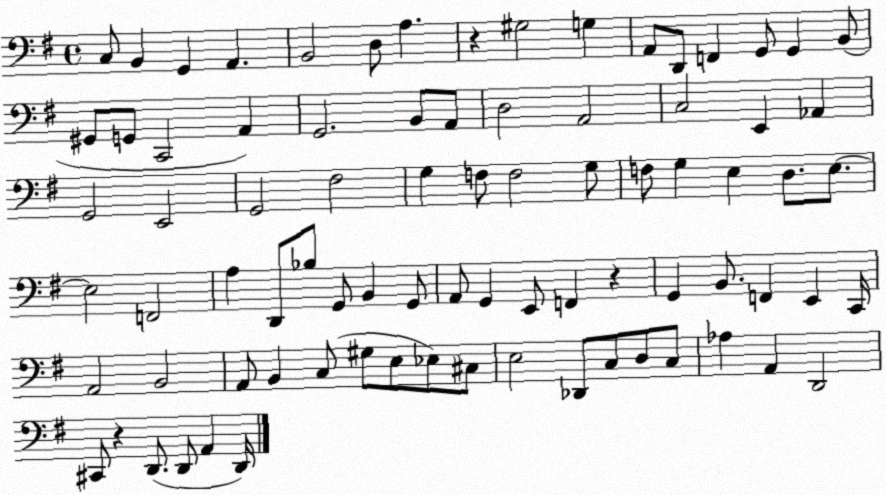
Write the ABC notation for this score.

X:1
T:
M:C
L:1/8
K:G clef=bass
C, B,,2 G,,2 A,,3 | B,,4 D, A,3 | z2 ^G,4 =G,2 | A,, D,, =F,,2 G,, G,,2 (B,, |
^G,, =G,, C,,4 A,,2) | G,,6 B,, A,, | D,4 A,,4 | C,4 E,,2 _A,,2 |
G,,4 E,,4 | G,,4 F,4 | G,2 =F, =F,4 G, | =F, G,2 E,2 D,3/2 E,3/2- |
E,4 =F,,4 | A,2 D,, _B, G,, =B,,2 G,, | A,, G,,2 E,, =F,,2 z2 | G,,2 B,,3/2 =F,,2 E,,2 C,,/2 |
A,,4 B,,4 | A,, B,,2 (C, ^G, E, _E,) ^C, | E,4 _D,, C, =D, C, | _A,2 =A,,2 D,,4 |
^C,, z2 (D,,3/2 D,, A,,2 D,,/2) |]